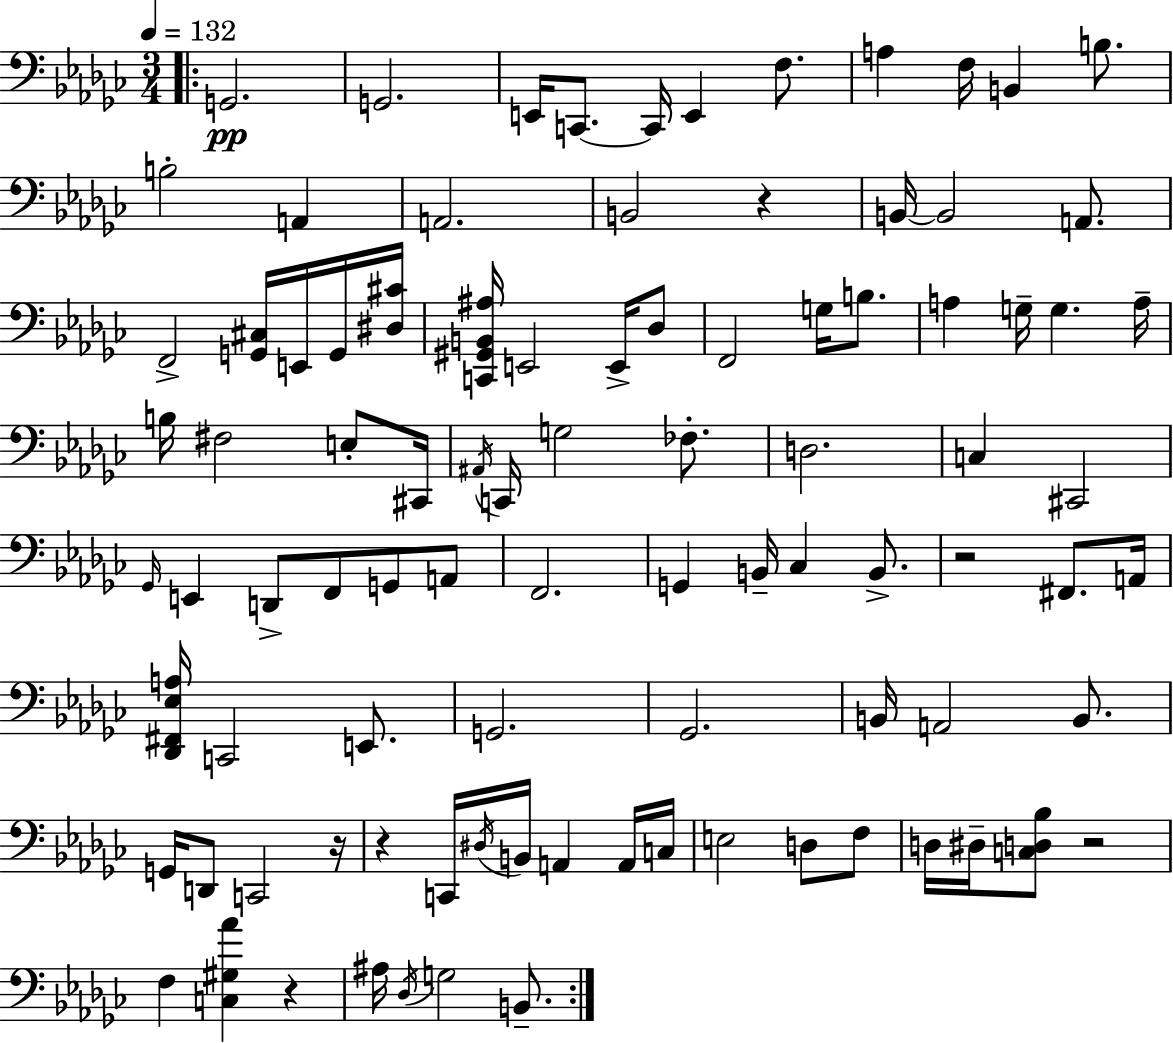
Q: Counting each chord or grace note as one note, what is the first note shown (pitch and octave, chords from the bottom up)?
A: G2